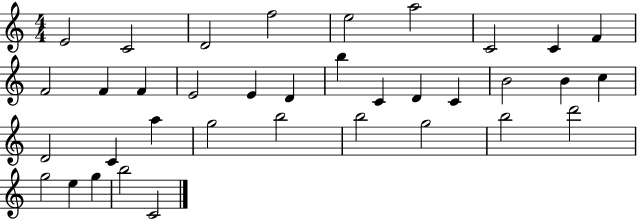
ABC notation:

X:1
T:
M:4/4
L:1/8
K:C
E4 C4 | D4 f4 | e4 a4 | C4 C2 F2 |
F4 F2 F2 | E4 E2 D2 | b2 C2 D2 C2 | B4 B2 c2 |
D4 C2 a2 | g4 b4 | b4 g4 | b4 d'4 |
g4 e2 g2 | b4 C4 |]